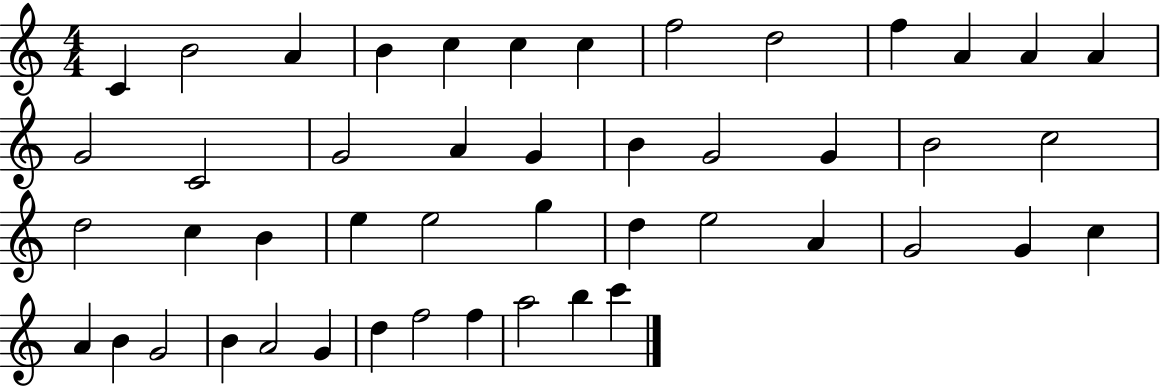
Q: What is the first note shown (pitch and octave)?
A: C4